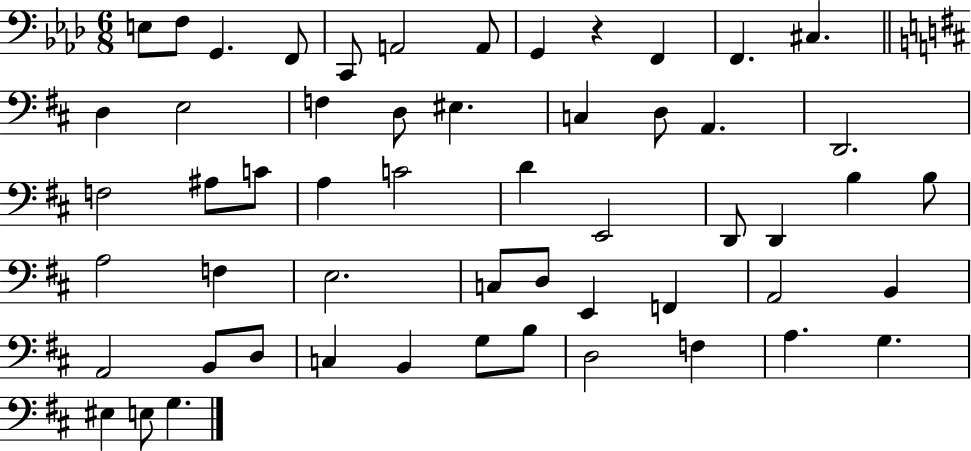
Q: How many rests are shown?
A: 1